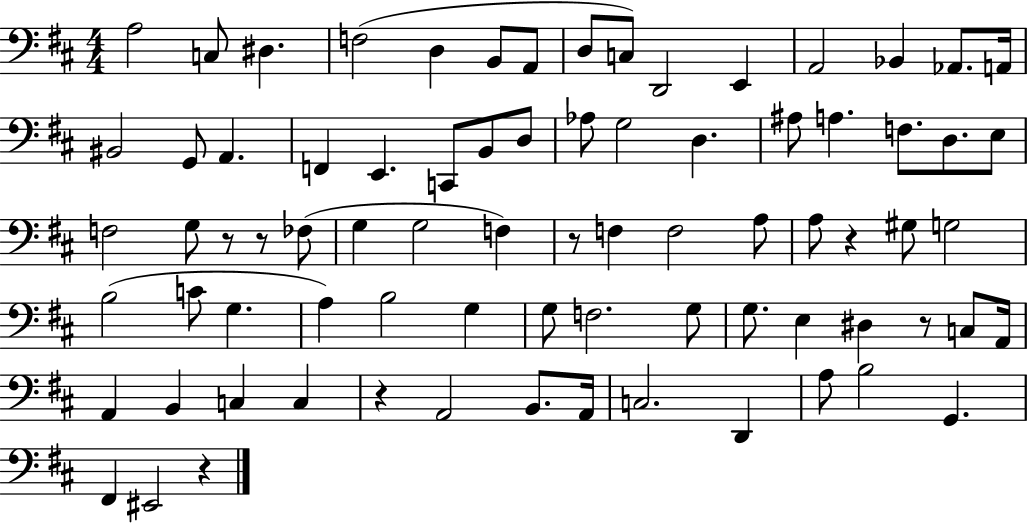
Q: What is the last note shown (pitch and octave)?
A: E#2